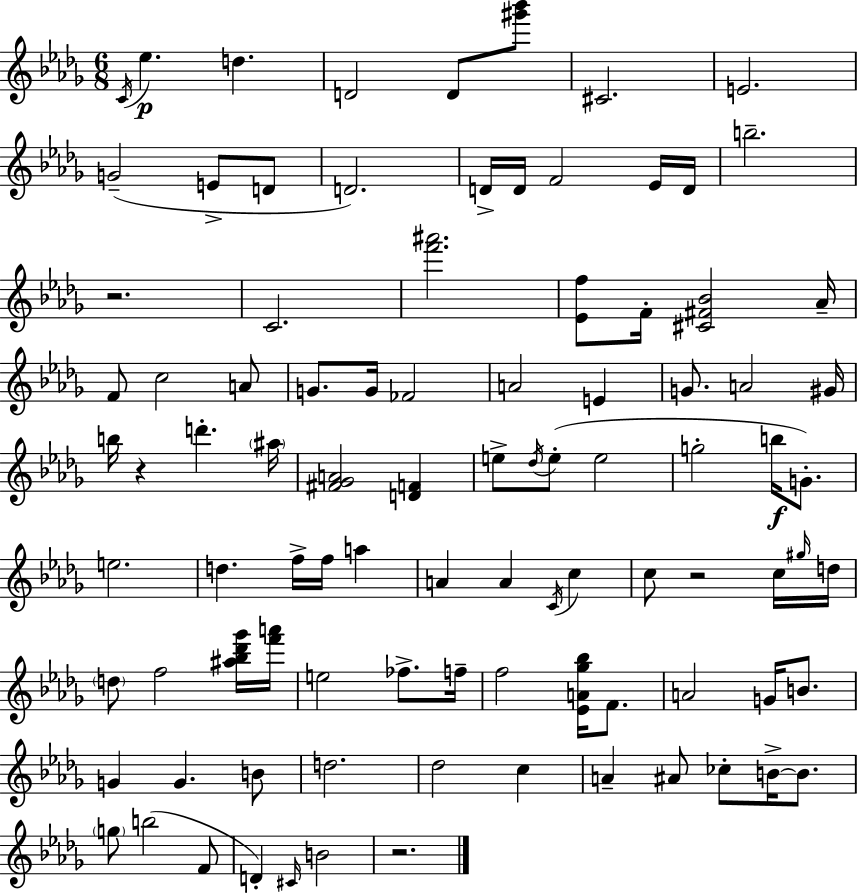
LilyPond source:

{
  \clef treble
  \numericTimeSignature
  \time 6/8
  \key bes \minor
  \acciaccatura { c'16 }\p ees''4. d''4. | d'2 d'8 <gis''' bes'''>8 | cis'2. | e'2. | \break g'2--( e'8-> d'8 | d'2.) | d'16-> d'16 f'2 ees'16 d'16 | b''2.-- | \break r2. | c'2. | <f''' ais'''>2. | <ees' f''>8 f'16-. <cis' fis' bes'>2 aes'16-- | \break f'8 c''2 a'8 | g'8. g'16 fes'2 | a'2 e'4 | g'8. a'2 gis'16 | \break b''16 r4 d'''4.-. \parenthesize ais''16 | <fis' ges' a'>2 <d' f'>4 | e''8-> \acciaccatura { des''16 } e''8-.( e''2 | g''2-. b''16\f g'8.-.) | \break e''2. | d''4. f''16-> f''16 a''4 | a'4 a'4 \acciaccatura { c'16 } c''4 | c''8 r2 c''16 \grace { gis''16 } d''16 | \break \parenthesize d''8 f''2 <ais'' bes'' des''' ges'''>16 <f''' a'''>16 | e''2 fes''8.-> f''16-- | f''2 <ees' a' ges'' bes''>16 f'8. | a'2 g'16 b'8. | \break g'4 g'4. b'8 | d''2. | des''2 c''4 | a'4-- ais'8 ces''8-. b'16->~ b'8. | \break \parenthesize g''8 b''2( f'8 | d'4-.) \grace { cis'16 } b'2 | r2. | \bar "|."
}